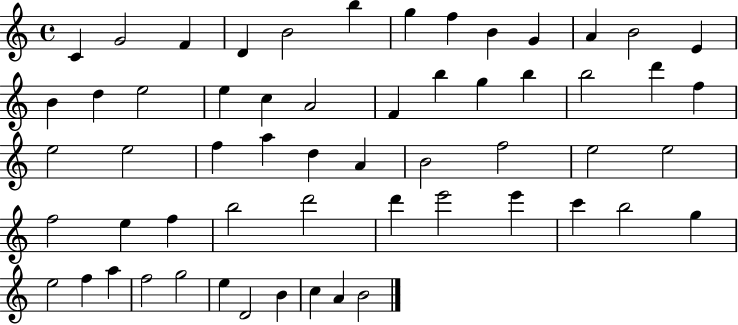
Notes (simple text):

C4/q G4/h F4/q D4/q B4/h B5/q G5/q F5/q B4/q G4/q A4/q B4/h E4/q B4/q D5/q E5/h E5/q C5/q A4/h F4/q B5/q G5/q B5/q B5/h D6/q F5/q E5/h E5/h F5/q A5/q D5/q A4/q B4/h F5/h E5/h E5/h F5/h E5/q F5/q B5/h D6/h D6/q E6/h E6/q C6/q B5/h G5/q E5/h F5/q A5/q F5/h G5/h E5/q D4/h B4/q C5/q A4/q B4/h